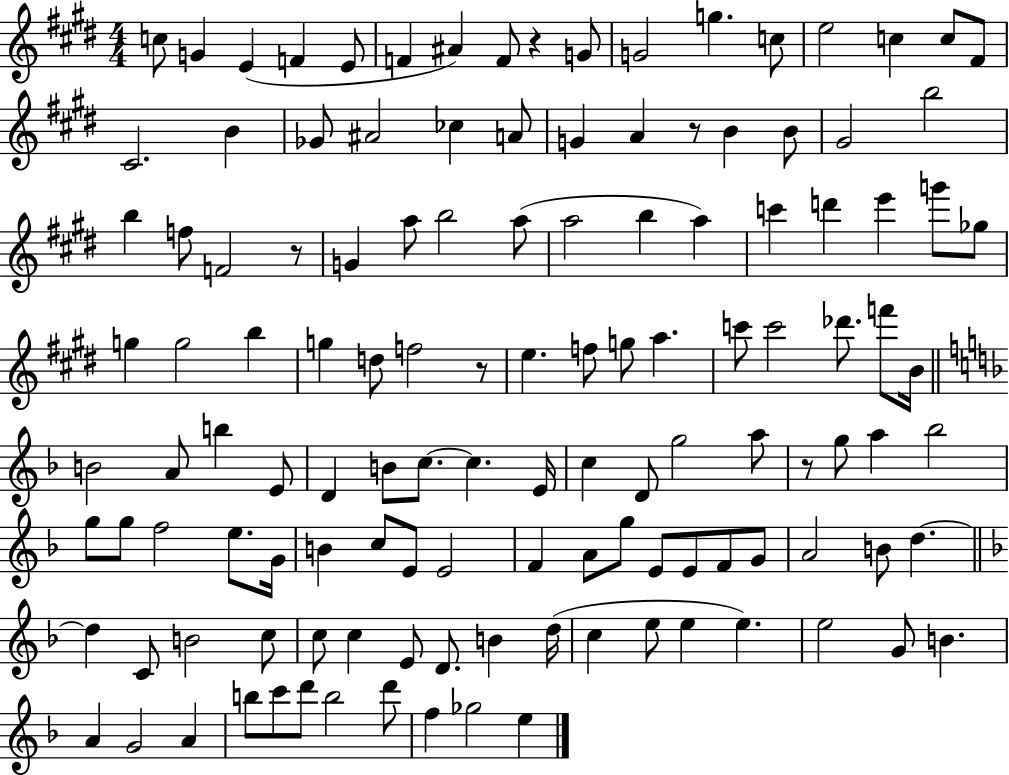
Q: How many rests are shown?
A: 5